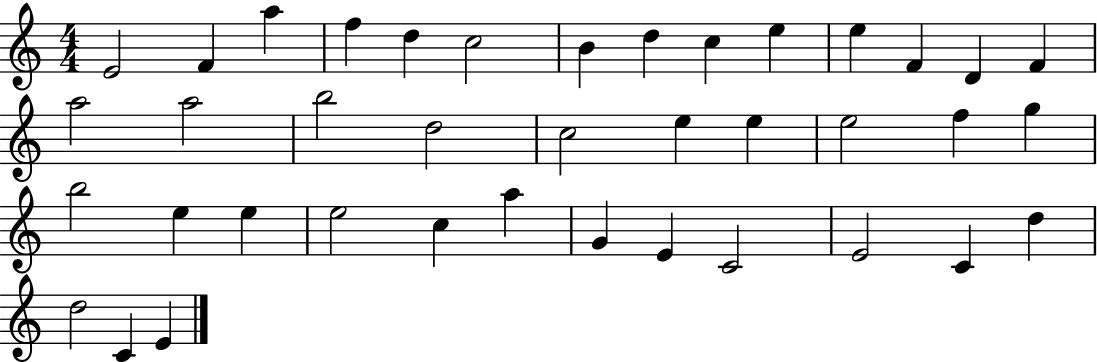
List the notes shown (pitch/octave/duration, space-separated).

E4/h F4/q A5/q F5/q D5/q C5/h B4/q D5/q C5/q E5/q E5/q F4/q D4/q F4/q A5/h A5/h B5/h D5/h C5/h E5/q E5/q E5/h F5/q G5/q B5/h E5/q E5/q E5/h C5/q A5/q G4/q E4/q C4/h E4/h C4/q D5/q D5/h C4/q E4/q